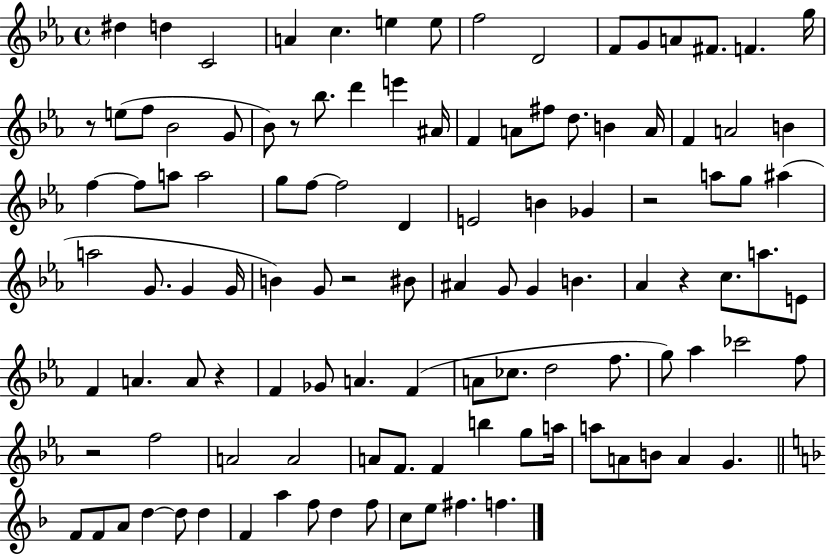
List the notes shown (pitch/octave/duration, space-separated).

D#5/q D5/q C4/h A4/q C5/q. E5/q E5/e F5/h D4/h F4/e G4/e A4/e F#4/e. F4/q. G5/s R/e E5/e F5/e Bb4/h G4/e Bb4/e R/e Bb5/e. D6/q E6/q A#4/s F4/q A4/e F#5/e D5/e. B4/q A4/s F4/q A4/h B4/q F5/q F5/e A5/e A5/h G5/e F5/e F5/h D4/q E4/h B4/q Gb4/q R/h A5/e G5/e A#5/q A5/h G4/e. G4/q G4/s B4/q G4/e R/h B#4/e A#4/q G4/e G4/q B4/q. Ab4/q R/q C5/e. A5/e. E4/e F4/q A4/q. A4/e R/q F4/q Gb4/e A4/q. F4/q A4/e Cb5/e. D5/h F5/e. G5/e Ab5/q Cb6/h F5/e R/h F5/h A4/h A4/h A4/e F4/e. F4/q B5/q G5/e A5/s A5/e A4/e B4/e A4/q G4/q. F4/e F4/e A4/e D5/q D5/e D5/q F4/q A5/q F5/e D5/q F5/e C5/e E5/e F#5/q. F5/q.